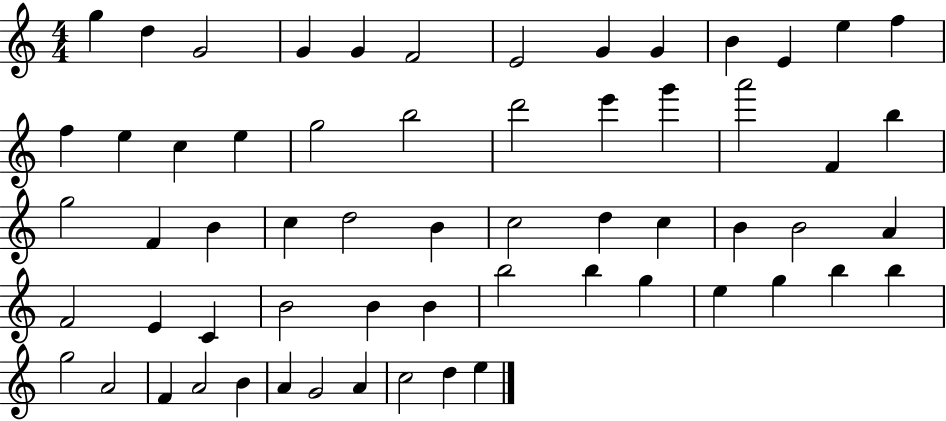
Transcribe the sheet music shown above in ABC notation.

X:1
T:
M:4/4
L:1/8
K:C
g2 d2 G4 | G2 G2 F4 | E4 G2 G2 | B2 E2 e2 f2 |
f2 e2 c2 e2 | g4 b4 | d'4 e'2 g'2 | a'4 F2 b2 |
g4 F2 B2 | c2 d4 B2 | c4 d2 c2 | B2 B4 A2 |
F4 E2 C2 | B4 B2 B2 | b4 b2 g2 | e2 g2 b2 b2 |
g4 A4 | F2 A4 B2 | A2 G4 A2 | c4 d2 e2 |]